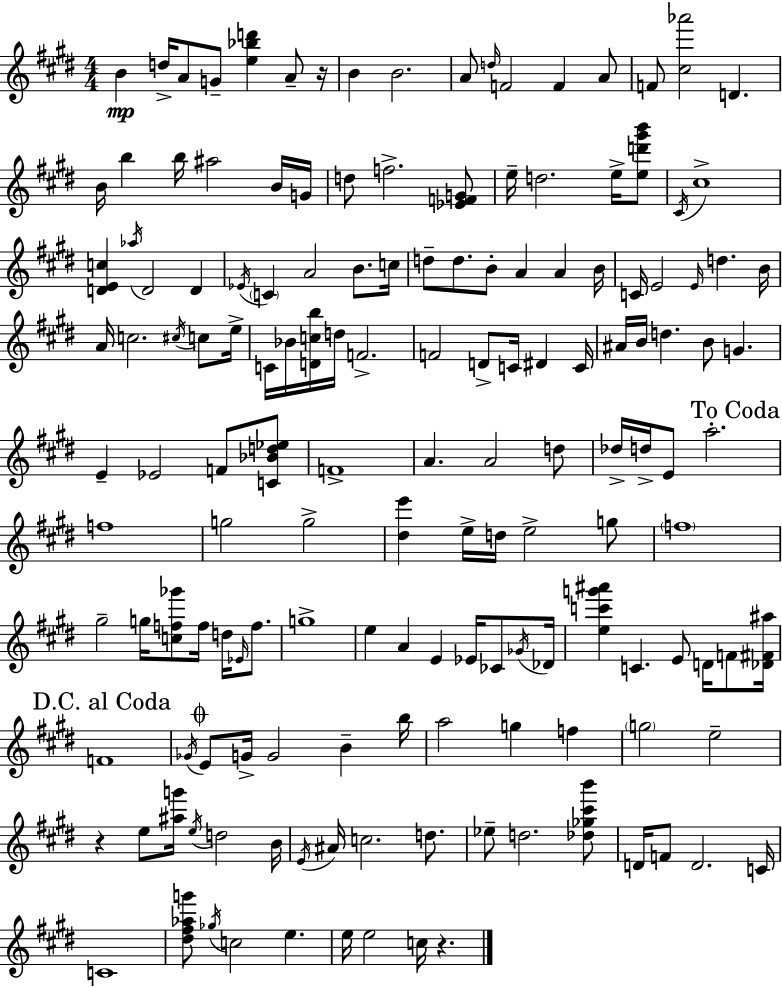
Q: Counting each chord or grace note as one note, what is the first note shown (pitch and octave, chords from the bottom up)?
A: B4